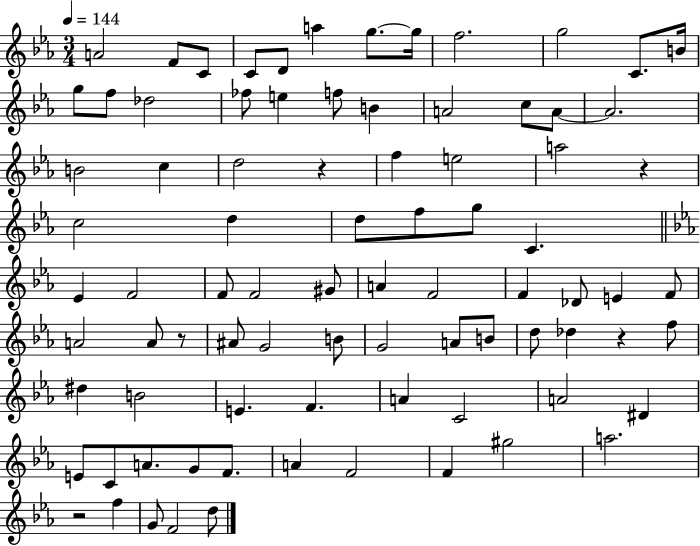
A4/h F4/e C4/e C4/e D4/e A5/q G5/e. G5/s F5/h. G5/h C4/e. B4/s G5/e F5/e Db5/h Fb5/e E5/q F5/e B4/q A4/h C5/e A4/e A4/h. B4/h C5/q D5/h R/q F5/q E5/h A5/h R/q C5/h D5/q D5/e F5/e G5/e C4/q. Eb4/q F4/h F4/e F4/h G#4/e A4/q F4/h F4/q Db4/e E4/q F4/e A4/h A4/e R/e A#4/e G4/h B4/e G4/h A4/e B4/e D5/e Db5/q R/q F5/e D#5/q B4/h E4/q. F4/q. A4/q C4/h A4/h D#4/q E4/e C4/e A4/e. G4/e F4/e. A4/q F4/h F4/q G#5/h A5/h. R/h F5/q G4/e F4/h D5/e